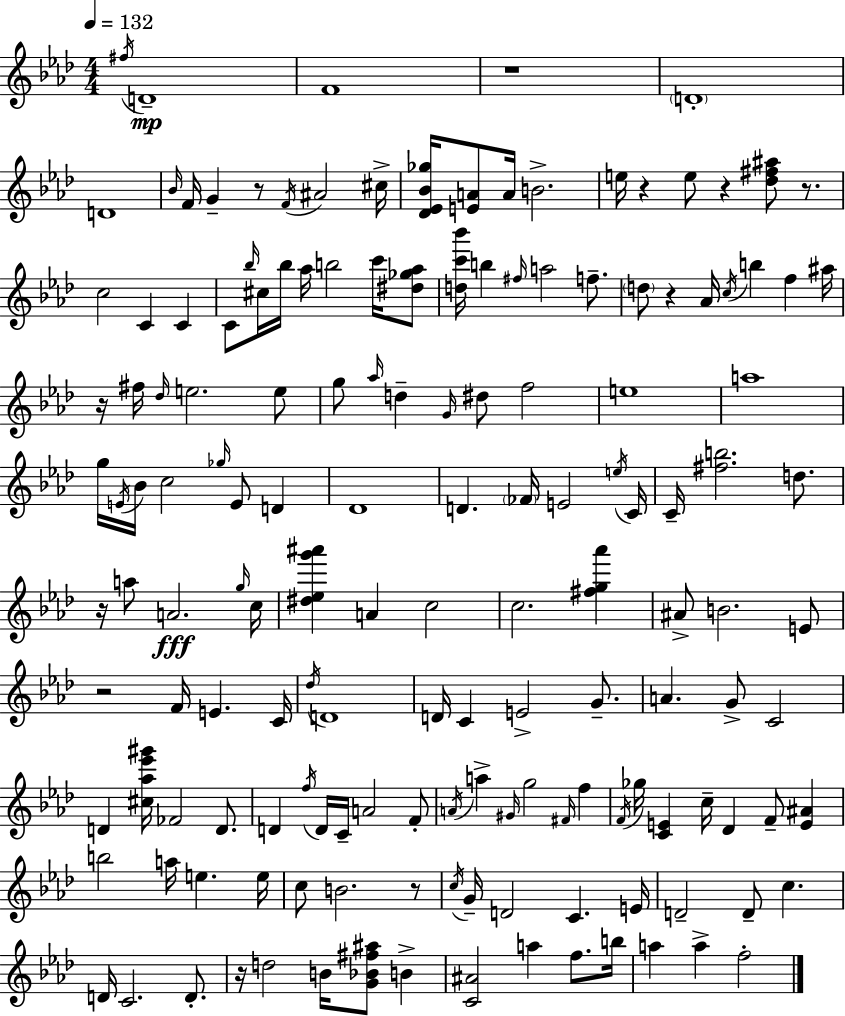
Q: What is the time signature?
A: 4/4